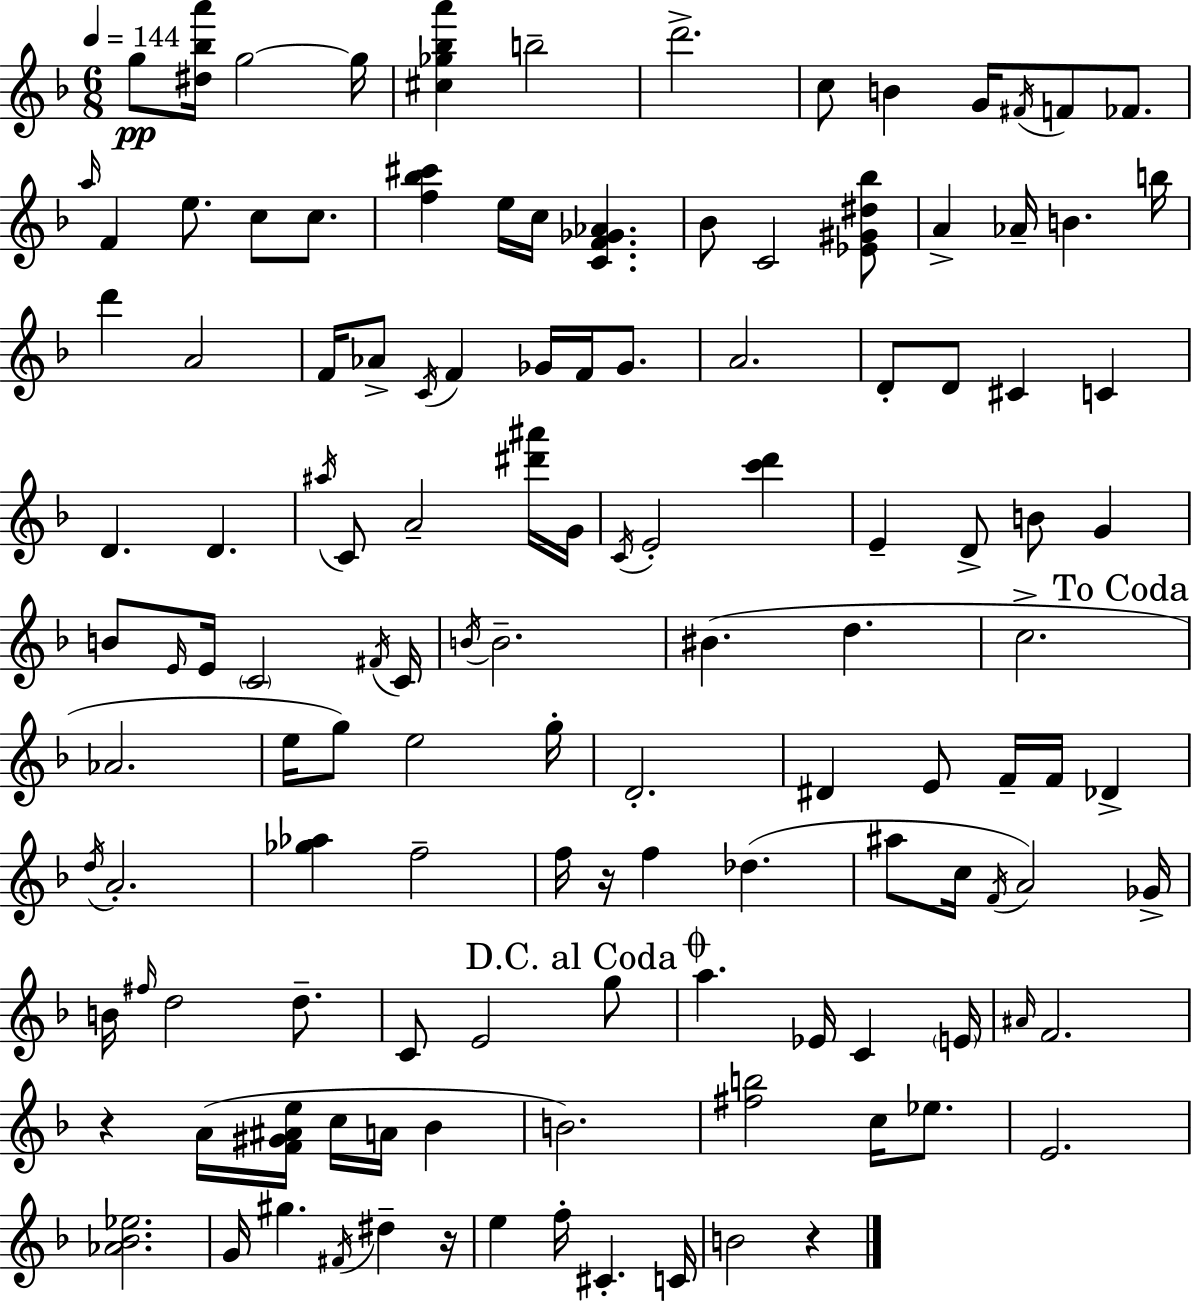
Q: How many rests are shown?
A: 4